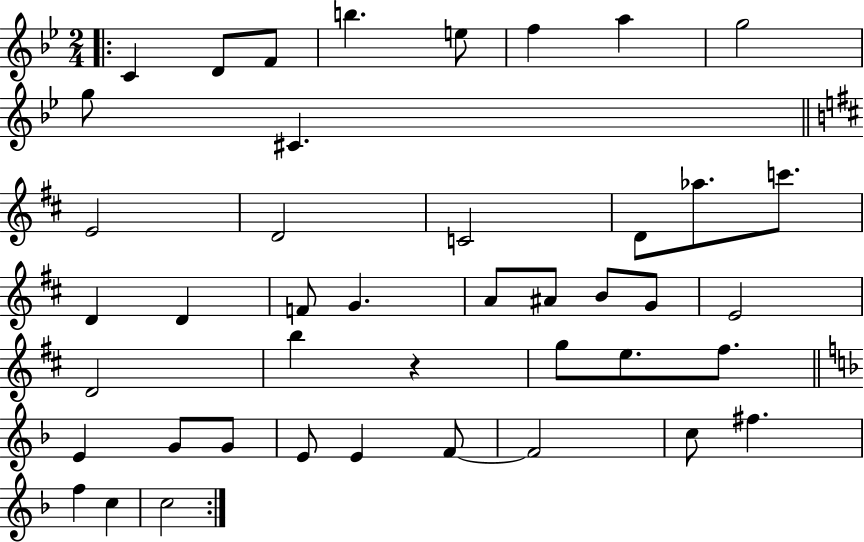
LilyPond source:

{
  \clef treble
  \numericTimeSignature
  \time 2/4
  \key bes \major
  \repeat volta 2 { \bar ".|:" c'4 d'8 f'8 | b''4. e''8 | f''4 a''4 | g''2 | \break g''8 cis'4. | \bar "||" \break \key d \major e'2 | d'2 | c'2 | d'8 aes''8. c'''8. | \break d'4 d'4 | f'8 g'4. | a'8 ais'8 b'8 g'8 | e'2 | \break d'2 | b''4 r4 | g''8 e''8. fis''8. | \bar "||" \break \key f \major e'4 g'8 g'8 | e'8 e'4 f'8~ | f'2 | c''8 fis''4. | \break f''4 c''4 | c''2 | }
}